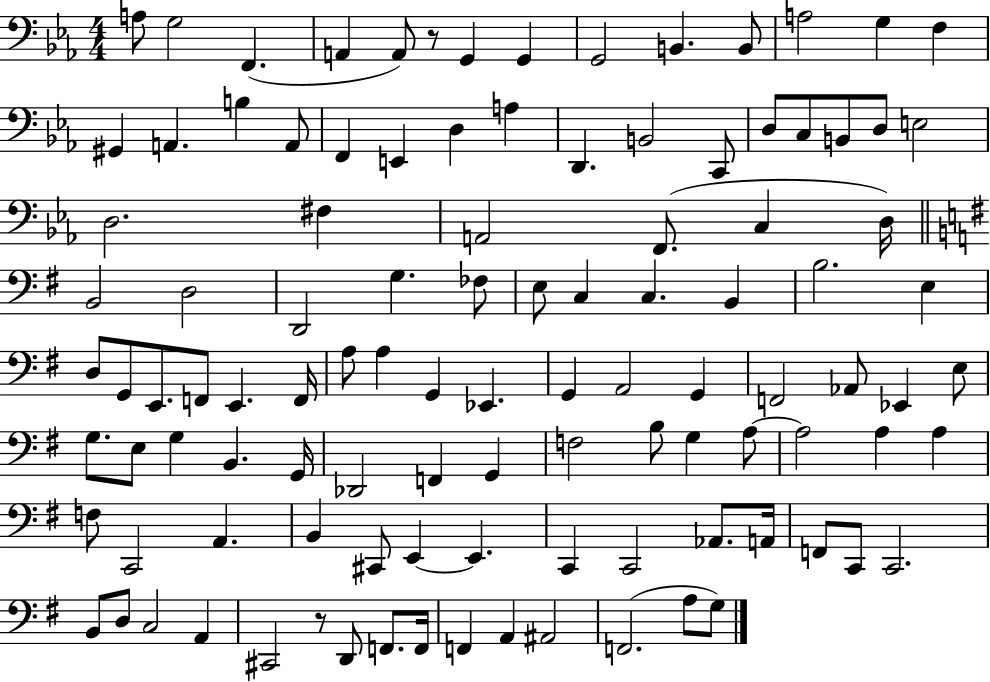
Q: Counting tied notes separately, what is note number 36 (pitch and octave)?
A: B2